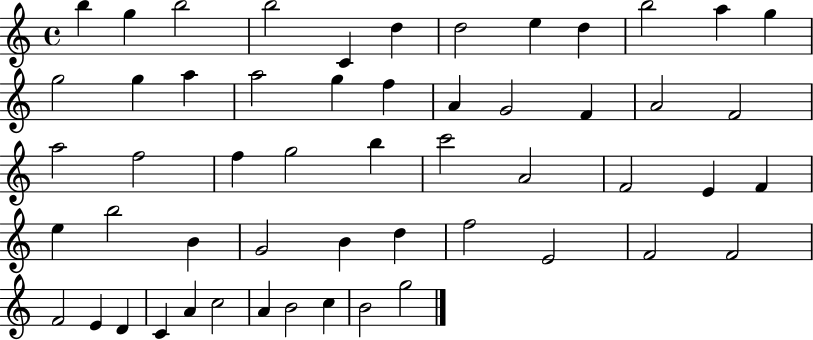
B5/q G5/q B5/h B5/h C4/q D5/q D5/h E5/q D5/q B5/h A5/q G5/q G5/h G5/q A5/q A5/h G5/q F5/q A4/q G4/h F4/q A4/h F4/h A5/h F5/h F5/q G5/h B5/q C6/h A4/h F4/h E4/q F4/q E5/q B5/h B4/q G4/h B4/q D5/q F5/h E4/h F4/h F4/h F4/h E4/q D4/q C4/q A4/q C5/h A4/q B4/h C5/q B4/h G5/h